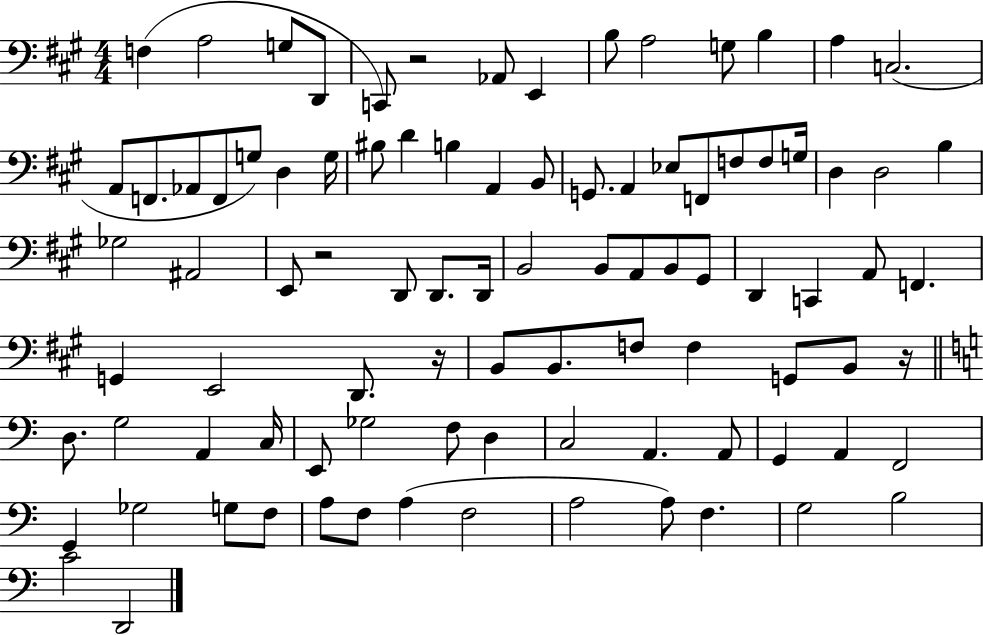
{
  \clef bass
  \numericTimeSignature
  \time 4/4
  \key a \major
  f4( a2 g8 d,8 | c,8) r2 aes,8 e,4 | b8 a2 g8 b4 | a4 c2.( | \break a,8 f,8. aes,8 f,8 g8) d4 g16 | bis8 d'4 b4 a,4 b,8 | g,8. a,4 ees8 f,8 f8 f8 g16 | d4 d2 b4 | \break ges2 ais,2 | e,8 r2 d,8 d,8. d,16 | b,2 b,8 a,8 b,8 gis,8 | d,4 c,4 a,8 f,4. | \break g,4 e,2 d,8. r16 | b,8 b,8. f8 f4 g,8 b,8 r16 | \bar "||" \break \key a \minor d8. g2 a,4 c16 | e,8 ges2 f8 d4 | c2 a,4. a,8 | g,4 a,4 f,2 | \break g,4 ges2 g8 f8 | a8 f8 a4( f2 | a2 a8) f4. | g2 b2 | \break c'2 d,2 | \bar "|."
}